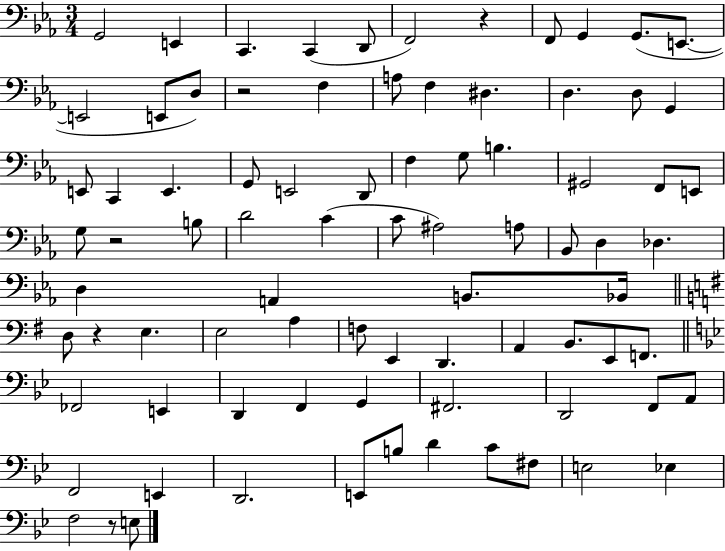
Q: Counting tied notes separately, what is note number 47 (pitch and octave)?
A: D3